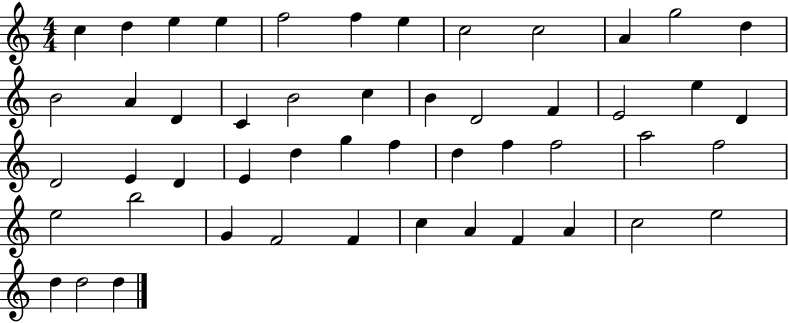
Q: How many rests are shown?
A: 0